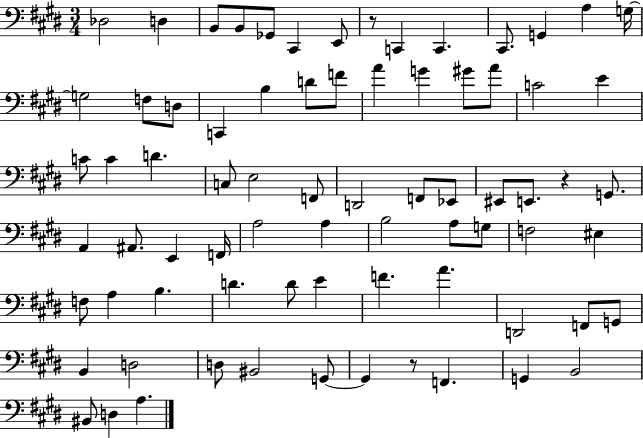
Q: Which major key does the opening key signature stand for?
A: E major